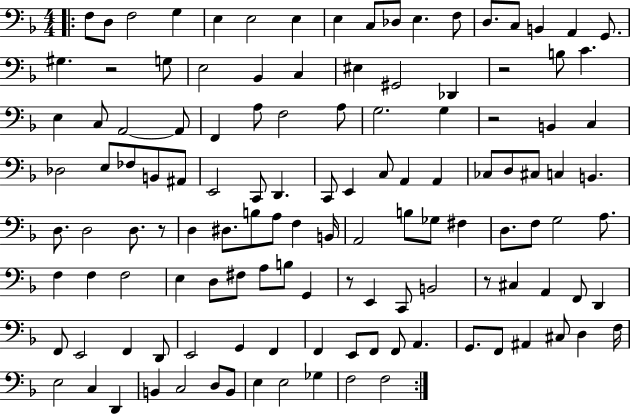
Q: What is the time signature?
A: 4/4